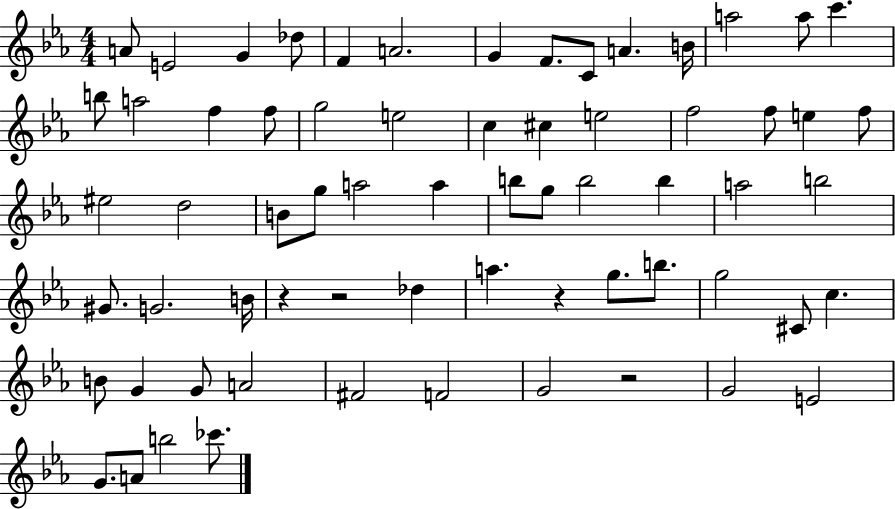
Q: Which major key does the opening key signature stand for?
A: Eb major